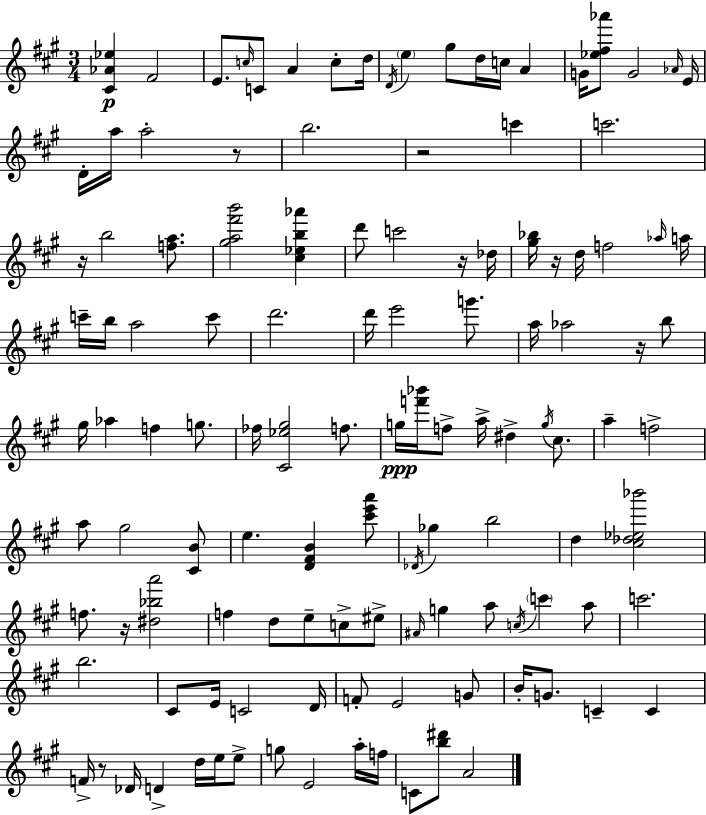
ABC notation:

X:1
T:
M:3/4
L:1/8
K:A
!p![C_A_e]2 F4 | E3/2 {=c/2} =C A2 .=c d/2 | {/D/2} e2 g d/2 =c/2 A2 | =G/2 [_ef_a'] =G4 {_A/2} =E/2 |
.D/2 a/2 .a4 z | b6 | z4 =c'2 | =c'6 |
z/2 b4 [=fa]3/2 | [gaf'b']4 [c_eb_a']2 | d' =c'4 z/2 _d/2 | [g_b]/2 z/2 d/2 =f4 {_a/2} =a/2 |
!tenuto!=c'/2 b/2 a4 =c' | d'6 | d'/2 e'4 =g'3/2 | a/2 _a4 z/2 b |
g/2 _a2 =f2 =g3/2 | _f/2 [C_eg]4 =f3/2 | !ppp!=g/2 [=f'_b']/2 !accent!=f !accent!a/2 !accent!^d2 {/=g/2} c3/2 | !tenuto!a2 !accent!=f4 |
a g4 [CB] | e3 [DFB]2 [c'e'a'] | {/_D/2} _g2 b4 | d2 [c_d_e_b']4 |
=f3/2 z/2 [^d_ba']4 | =f2 d !tenuto!e !accent!=c !accent!^e | {^A/2} =g2 =a {/=c/2} =c'2 =a | =c'6 |
b6 | C E/2 =C4 D/2 | .=F E4 =G | .B/2 =G3/2 !tenuto!=C2 =C2 |
!accent!=F/2 z _D/2 !accent!=D2 =d/2 e/2 !accent!e | =g E4 .a/2 =f/2 | =C [b^d'] A4 |]